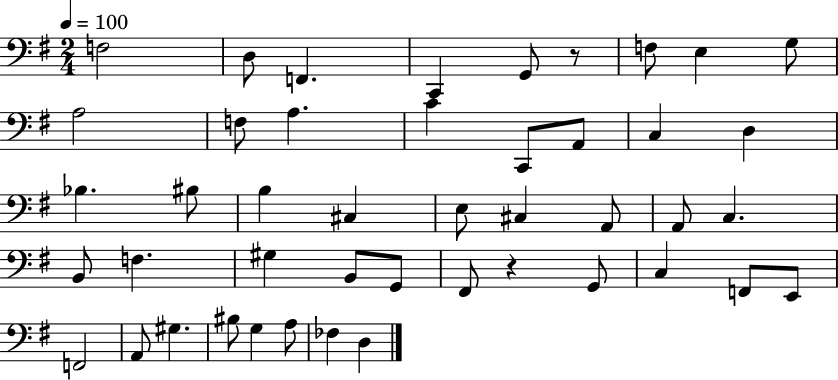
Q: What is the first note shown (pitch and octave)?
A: F3